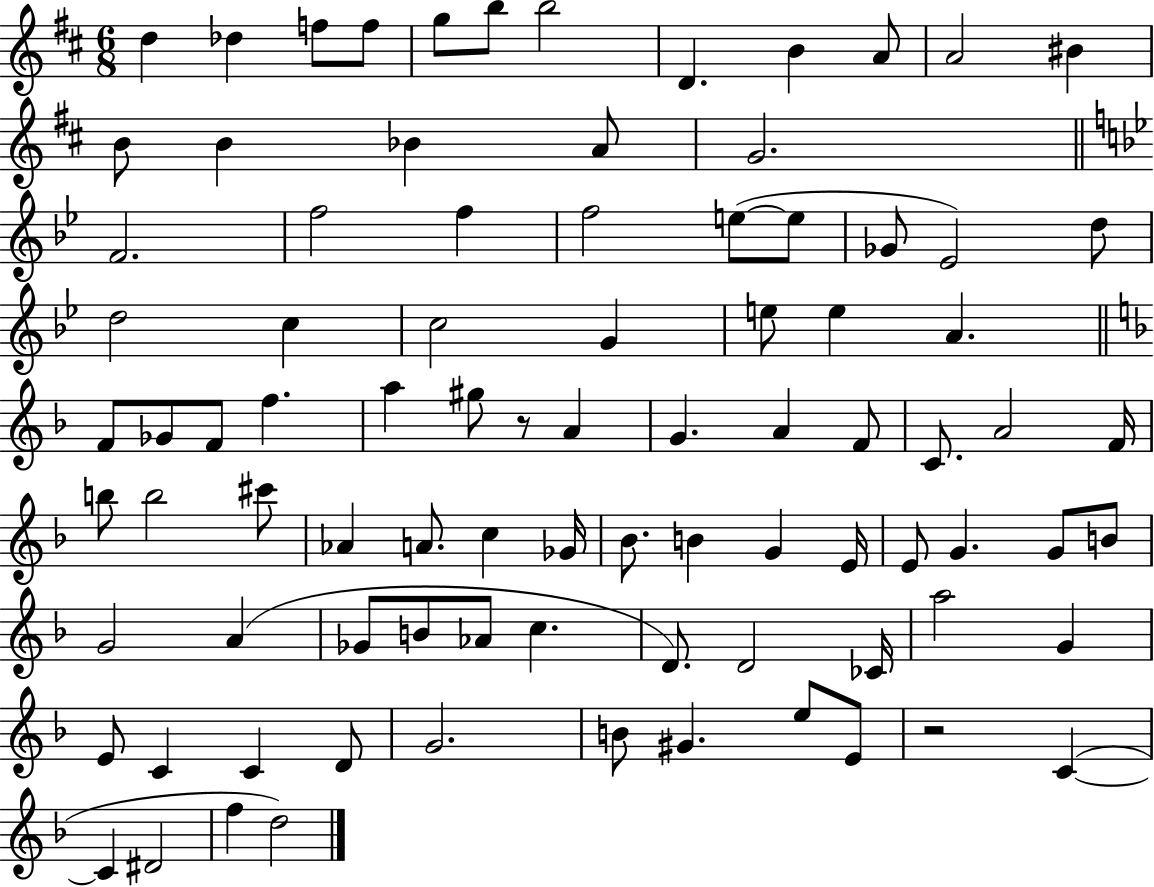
{
  \clef treble
  \numericTimeSignature
  \time 6/8
  \key d \major
  d''4 des''4 f''8 f''8 | g''8 b''8 b''2 | d'4. b'4 a'8 | a'2 bis'4 | \break b'8 b'4 bes'4 a'8 | g'2. | \bar "||" \break \key bes \major f'2. | f''2 f''4 | f''2 e''8~( e''8 | ges'8 ees'2) d''8 | \break d''2 c''4 | c''2 g'4 | e''8 e''4 a'4. | \bar "||" \break \key f \major f'8 ges'8 f'8 f''4. | a''4 gis''8 r8 a'4 | g'4. a'4 f'8 | c'8. a'2 f'16 | \break b''8 b''2 cis'''8 | aes'4 a'8. c''4 ges'16 | bes'8. b'4 g'4 e'16 | e'8 g'4. g'8 b'8 | \break g'2 a'4( | ges'8 b'8 aes'8 c''4. | d'8.) d'2 ces'16 | a''2 g'4 | \break e'8 c'4 c'4 d'8 | g'2. | b'8 gis'4. e''8 e'8 | r2 c'4~( | \break c'4 dis'2 | f''4 d''2) | \bar "|."
}